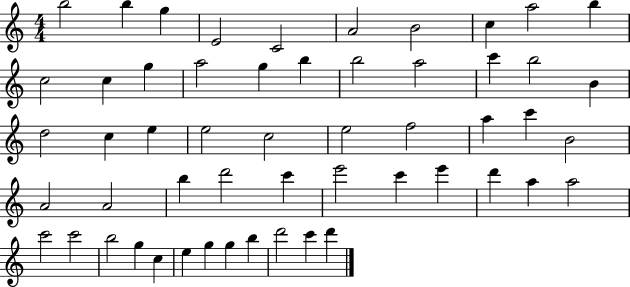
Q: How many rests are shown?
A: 0